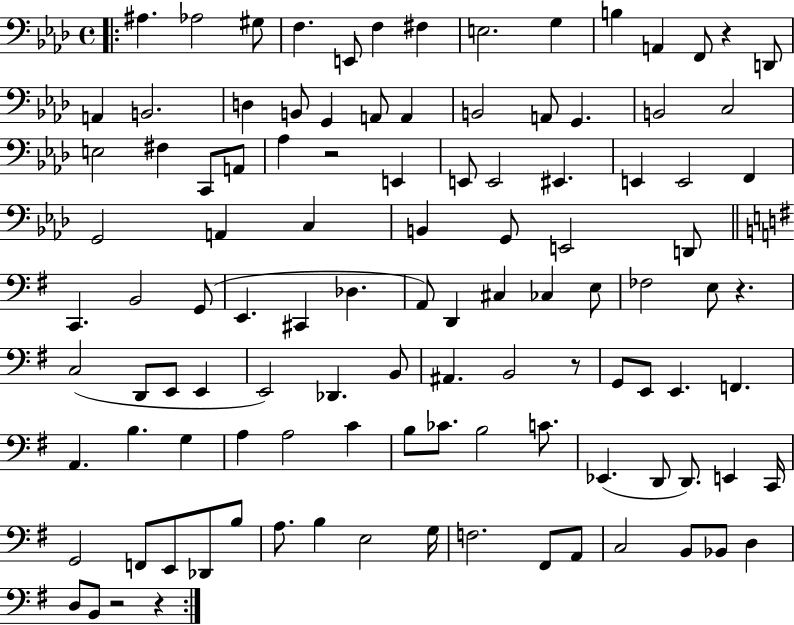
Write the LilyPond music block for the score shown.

{
  \clef bass
  \time 4/4
  \defaultTimeSignature
  \key aes \major
  \repeat volta 2 { \bar ".|:" ais4. aes2 gis8 | f4. e,8 f4 fis4 | e2. g4 | b4 a,4 f,8 r4 d,8 | \break a,4 b,2. | d4 b,8 g,4 a,8 a,4 | b,2 a,8 g,4. | b,2 c2 | \break e2 fis4 c,8 a,8 | aes4 r2 e,4 | e,8 e,2 eis,4. | e,4 e,2 f,4 | \break g,2 a,4 c4 | b,4 g,8 e,2 d,8 | \bar "||" \break \key e \minor c,4. b,2 g,8( | e,4. cis,4 des4. | a,8) d,4 cis4 ces4 e8 | fes2 e8 r4. | \break c2( d,8 e,8 e,4 | e,2) des,4. b,8 | ais,4. b,2 r8 | g,8 e,8 e,4. f,4. | \break a,4. b4. g4 | a4 a2 c'4 | b8 ces'8. b2 c'8. | ees,4.( d,8 d,8.) e,4 c,16 | \break g,2 f,8 e,8 des,8 b8 | a8. b4 e2 g16 | f2. fis,8 a,8 | c2 b,8 bes,8 d4 | \break d8 b,8 r2 r4 | }
}